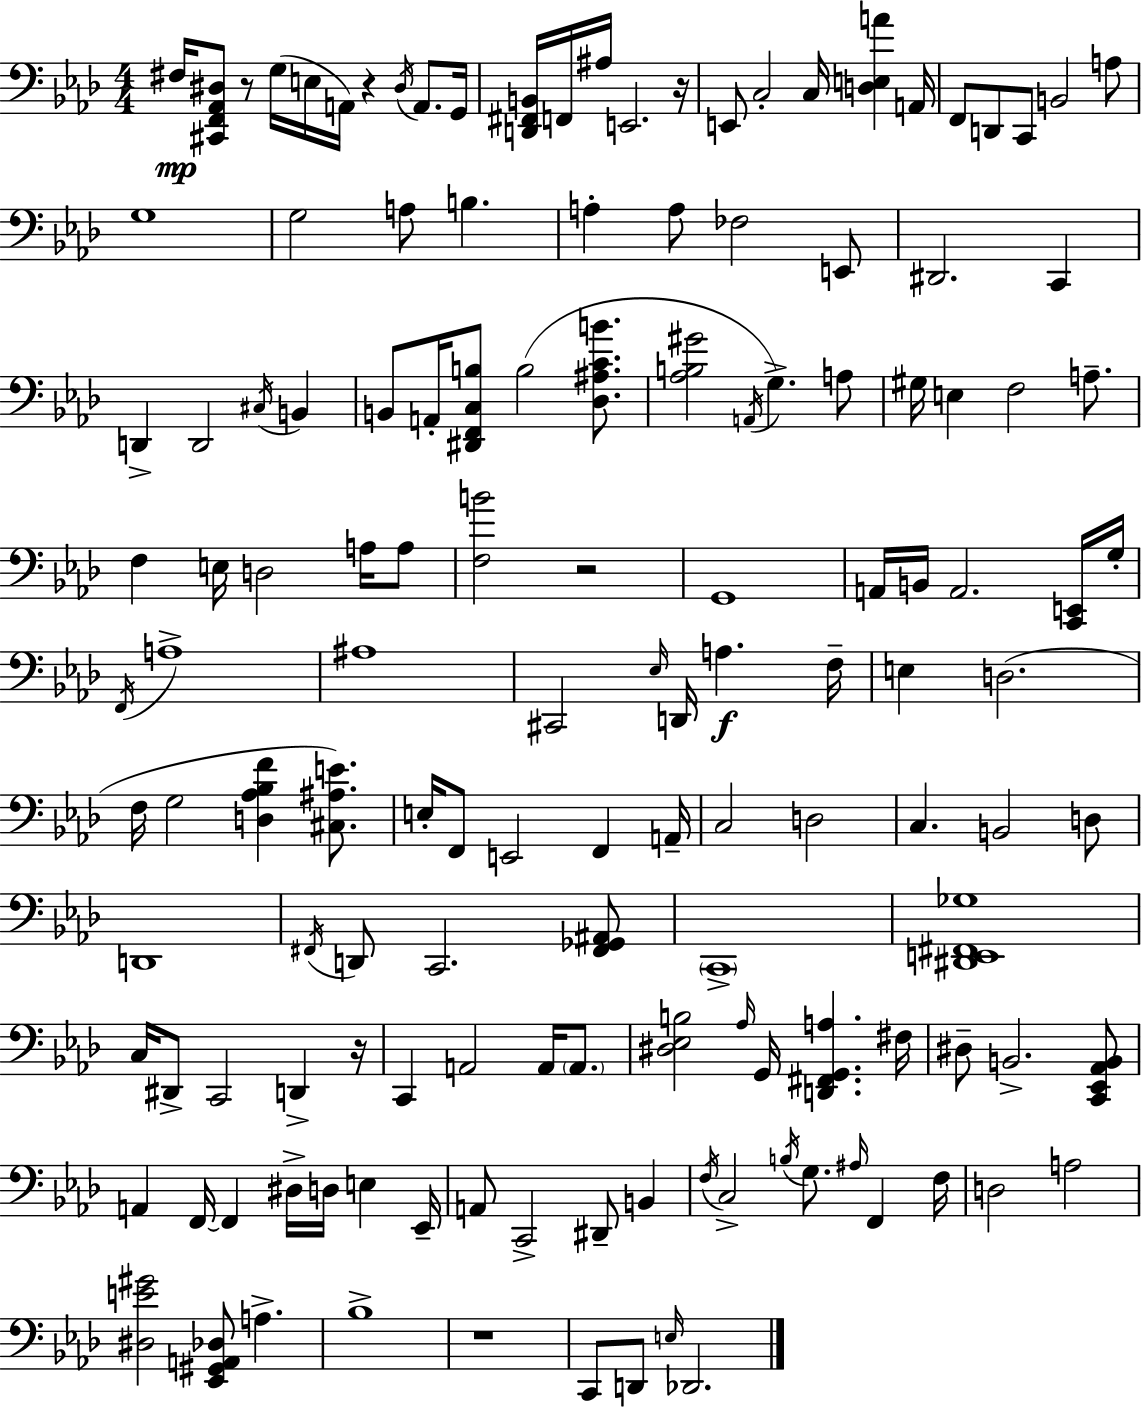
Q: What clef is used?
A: bass